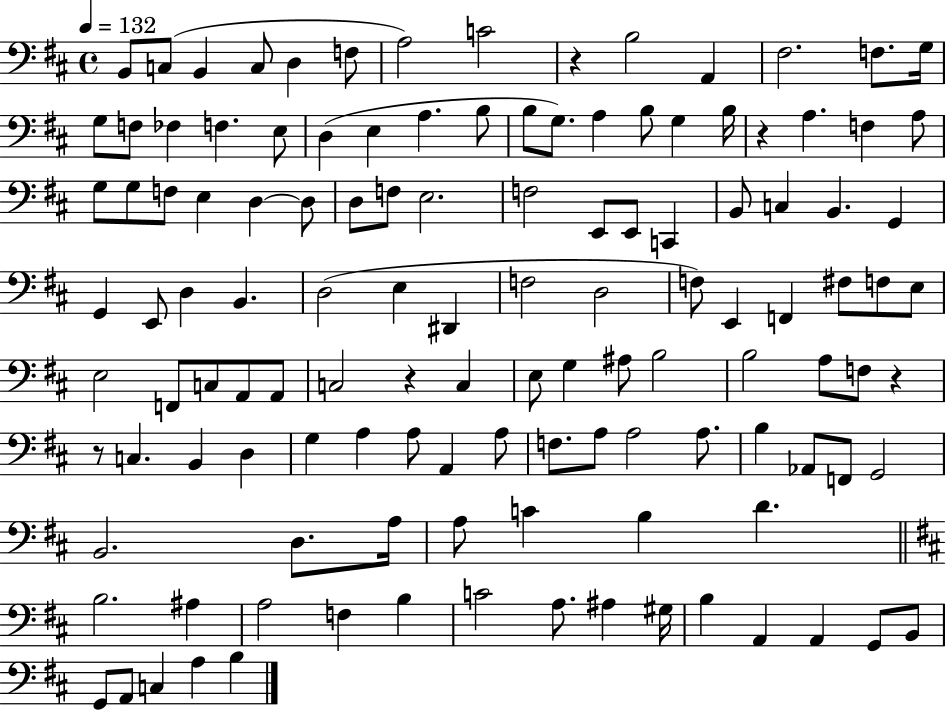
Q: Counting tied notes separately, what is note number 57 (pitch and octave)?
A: D3